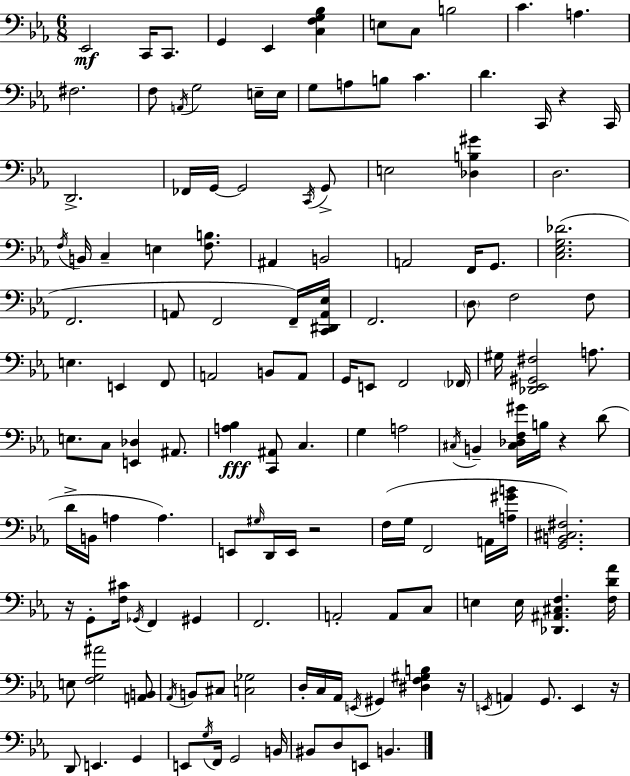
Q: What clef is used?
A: bass